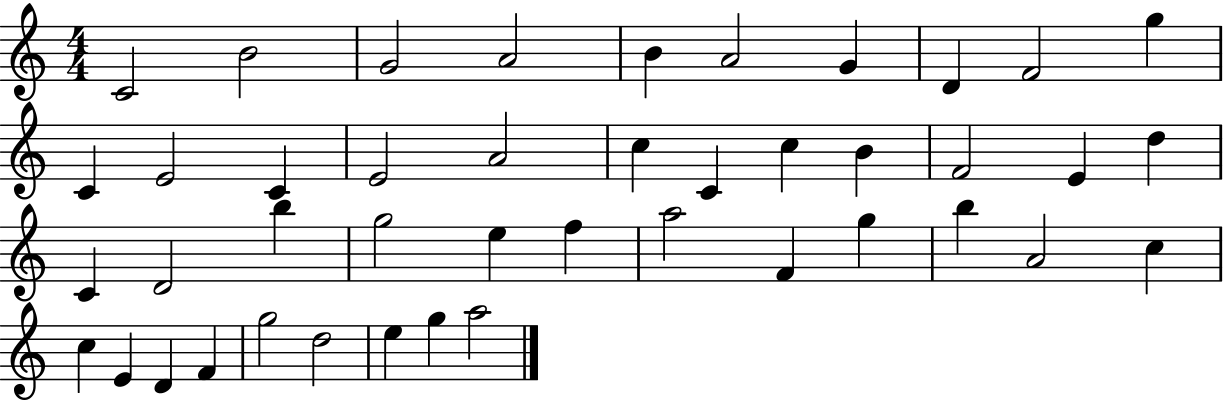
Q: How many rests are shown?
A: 0